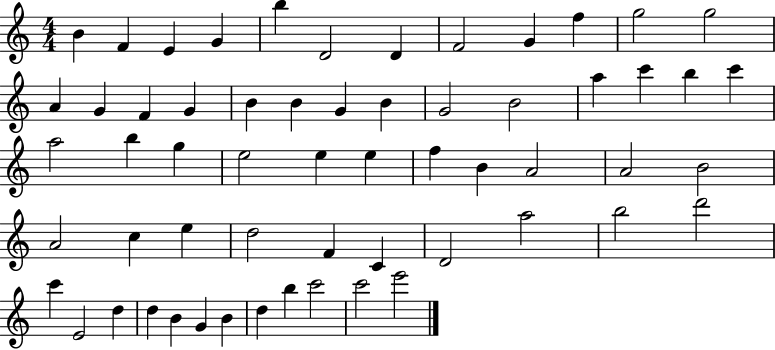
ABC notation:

X:1
T:
M:4/4
L:1/8
K:C
B2 F2 E2 G2 | b2 D4 D2 | F4 G2 f2 | g4 g4 |
A2 G2 F2 G2 | B2 B2 G2 B2 | G4 B4 | a2 c'2 b2 c'2 |
a4 b2 g2 | e4 e2 e2 | f2 B2 A4 | A4 B4 |
A4 c2 e2 | d4 F2 C2 | D4 a4 | b4 d'4 |
c'2 E4 d2 | d2 B2 G2 B2 | d2 b2 c'4 | c'4 e'4 |]